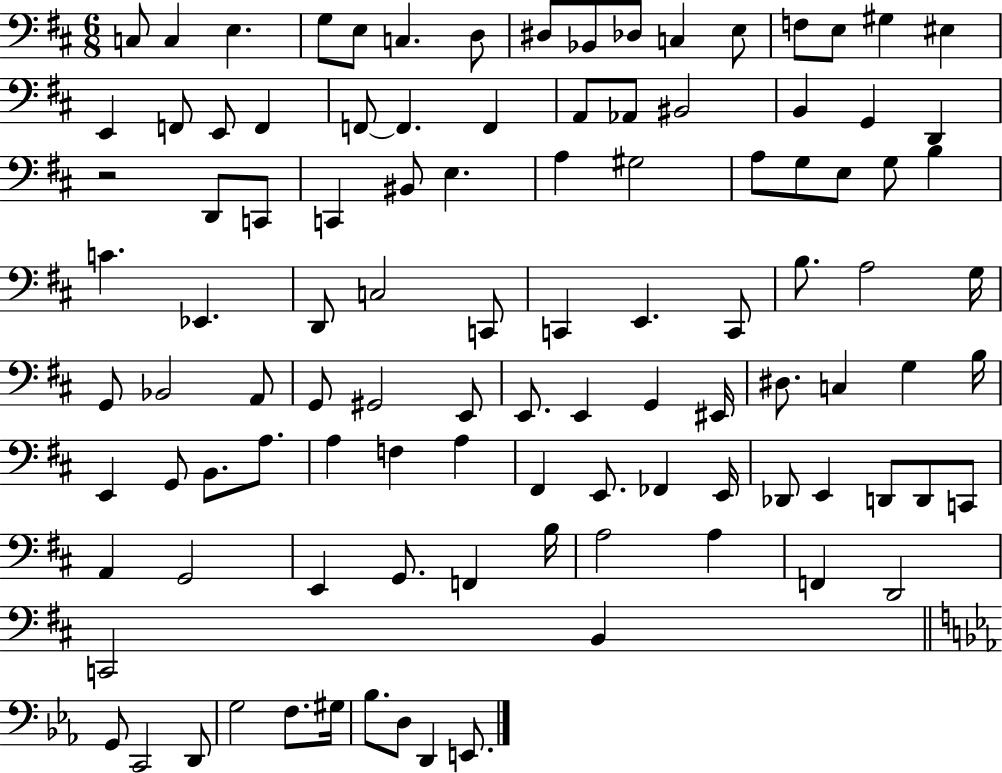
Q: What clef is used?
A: bass